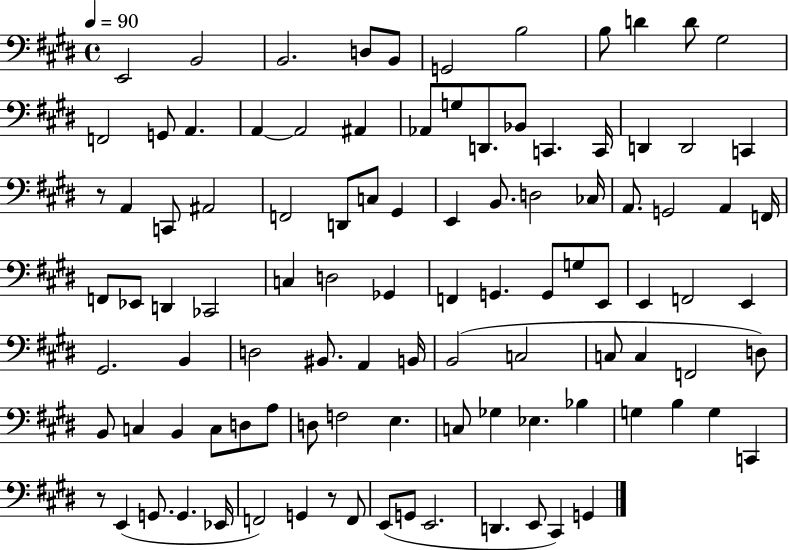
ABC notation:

X:1
T:
M:C
L:1/8
Q:1/4=90
K:E clef=bass
E,,4 B,,4 | B,,6 =D, B,, | =G,,4 B,4 | B, =D2 =D G,4 |
=F,,4 =G,, A,,3 | A,,2- A,,4 ^A,,2 | _A,, =G, =D,,3/2 _B,, =C,,3 =C,,/2 | =D,,2 =D,,4 =C,,2 |
z A,,2 =C,, ^A,,4 | =F,,4 =D,, =C, G,,2 | E,,2 B,,3/2 =D,4 _C,/2 | A,,3/2 =G,,4 A,,2 =F,,/2 |
=F,, _E,, =D,,2 _C,,4 | =C,2 =D,4 _G,,2 | =F,,2 =G,,3 =G,, =G, E,, | E,,2 =F,,4 E,,2 |
G,,6 B,,2 | =D,4 ^B,,3/2 A,,2 =B,,/2 | (B,,4 =C,4 | =C, =C,2 =F,,4 =D,) |
B,, =C,2 B,,2 =C, =D, A, | =D, =F,4 E,3 | =C, _G,2 _E,3 _B,2 | =G,2 B,2 =G,2 =C,,2 |
z (E,,2 =G,,3/2 =G,,3 _E,,/2 | =F,,4) =G,,2 z =F,, | (E,, =G,, E,,6 | =D,,3 E,, C,,2) =G,,2 |]